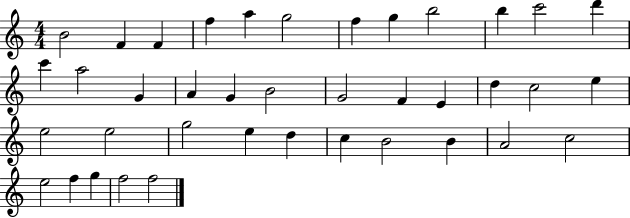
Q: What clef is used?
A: treble